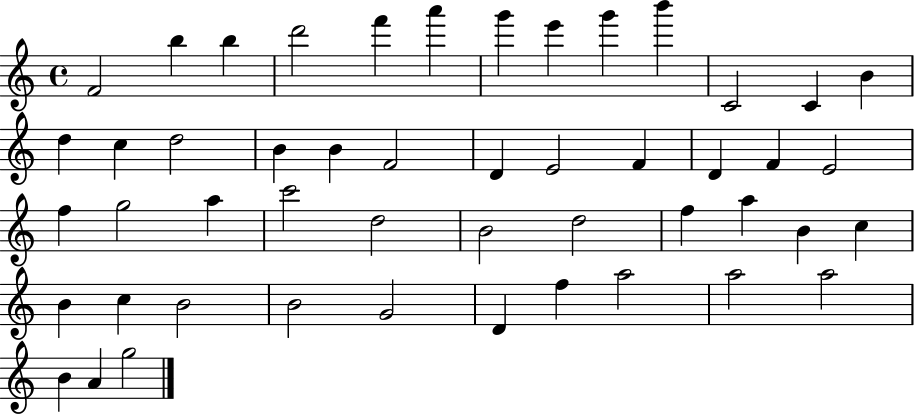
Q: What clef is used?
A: treble